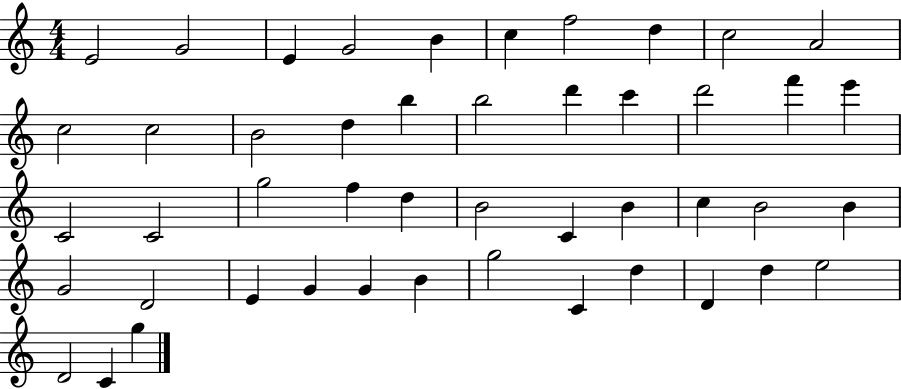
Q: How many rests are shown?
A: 0